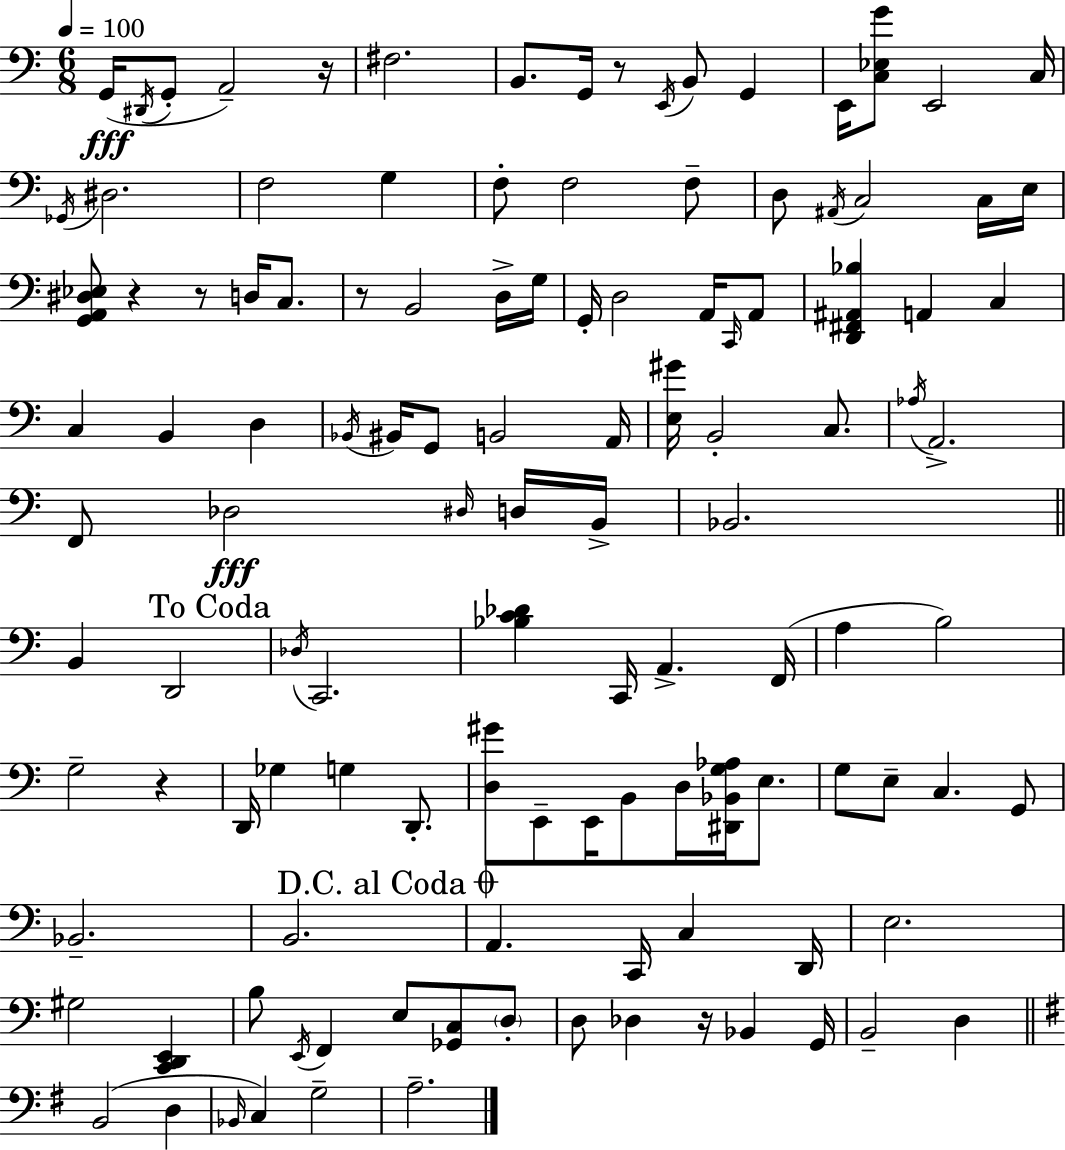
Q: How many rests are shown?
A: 7